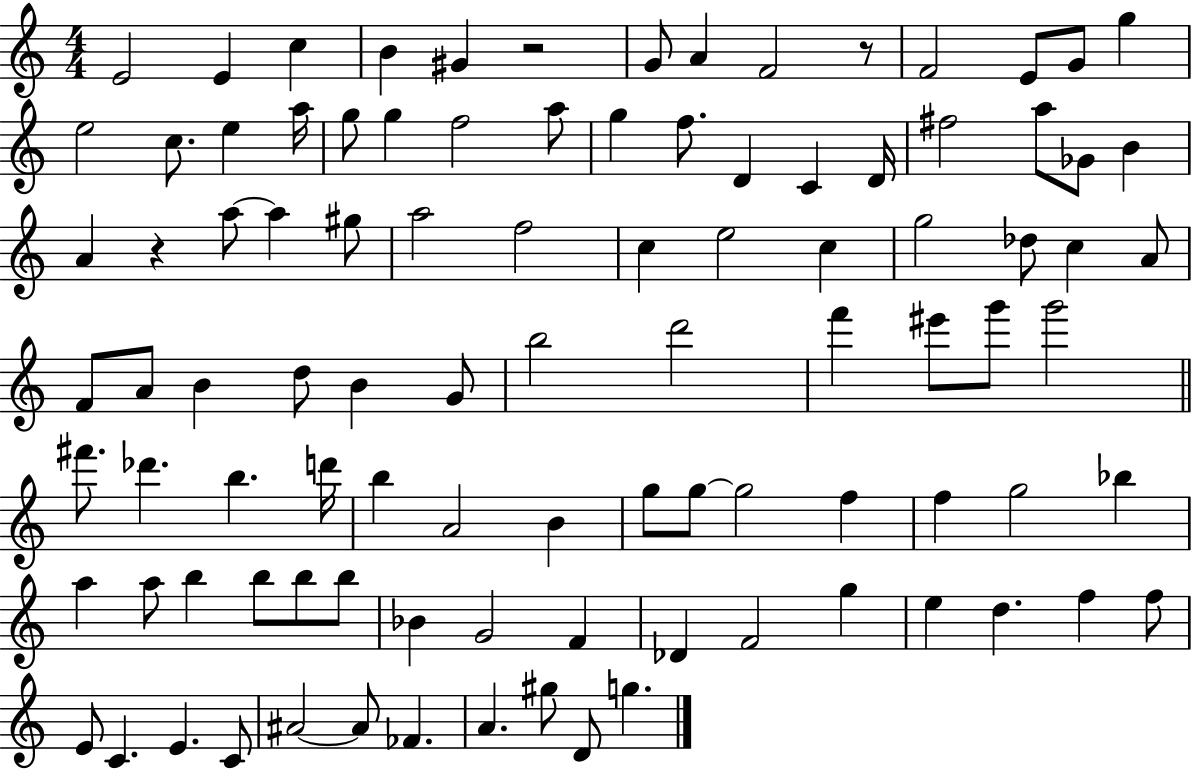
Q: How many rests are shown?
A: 3